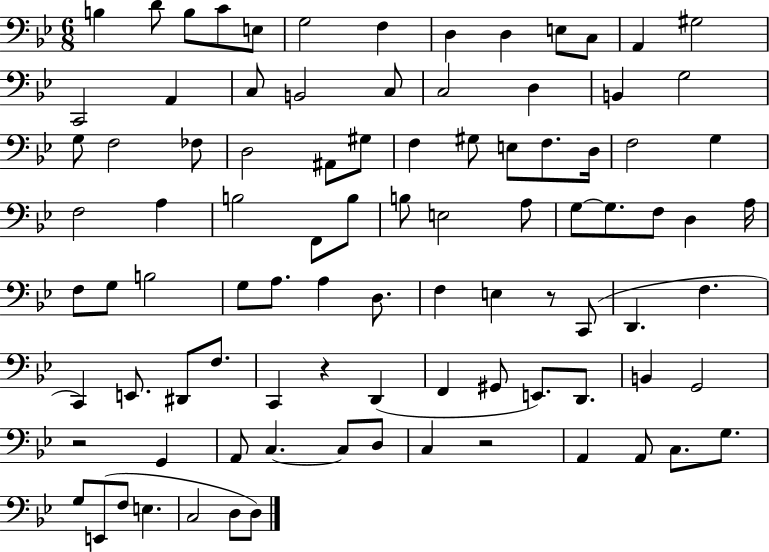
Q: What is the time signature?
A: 6/8